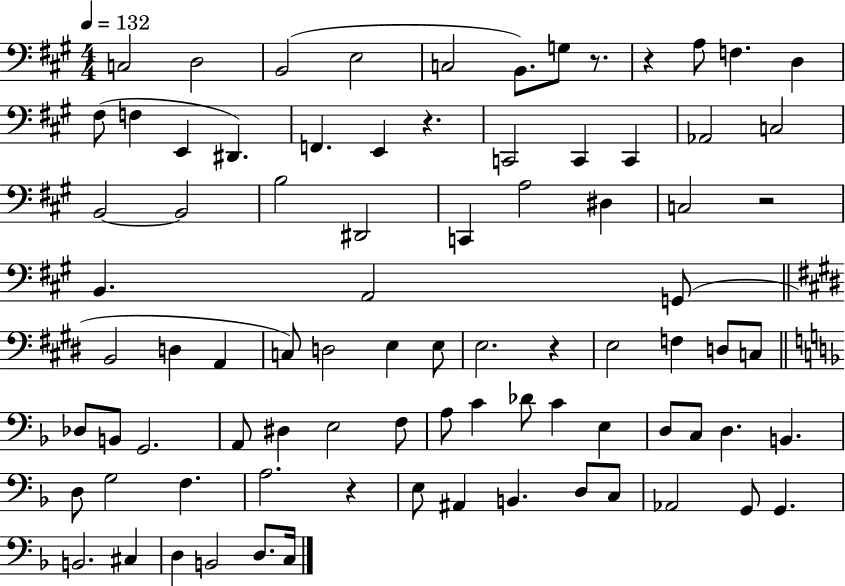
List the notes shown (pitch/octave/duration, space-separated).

C3/h D3/h B2/h E3/h C3/h B2/e. G3/e R/e. R/q A3/e F3/q. D3/q F#3/e F3/q E2/q D#2/q. F2/q. E2/q R/q. C2/h C2/q C2/q Ab2/h C3/h B2/h B2/h B3/h D#2/h C2/q A3/h D#3/q C3/h R/h B2/q. A2/h G2/e B2/h D3/q A2/q C3/e D3/h E3/q E3/e E3/h. R/q E3/h F3/q D3/e C3/e Db3/e B2/e G2/h. A2/e D#3/q E3/h F3/e A3/e C4/q Db4/e C4/q E3/q D3/e C3/e D3/q. B2/q. D3/e G3/h F3/q. A3/h. R/q E3/e A#2/q B2/q. D3/e C3/e Ab2/h G2/e G2/q. B2/h. C#3/q D3/q B2/h D3/e. C3/s